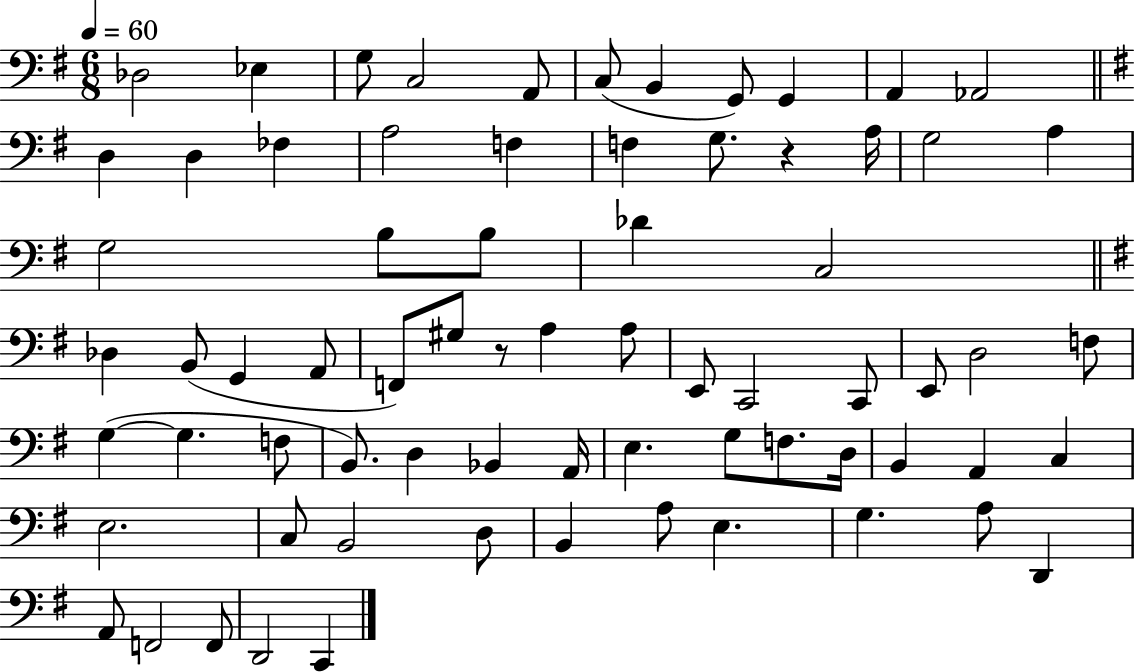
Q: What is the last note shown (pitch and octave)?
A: C2